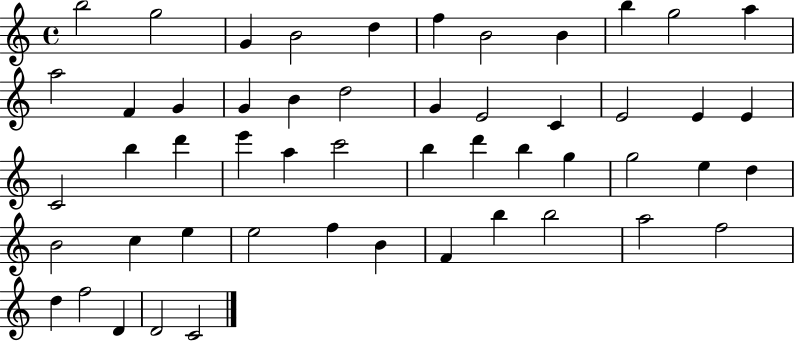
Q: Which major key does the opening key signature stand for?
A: C major